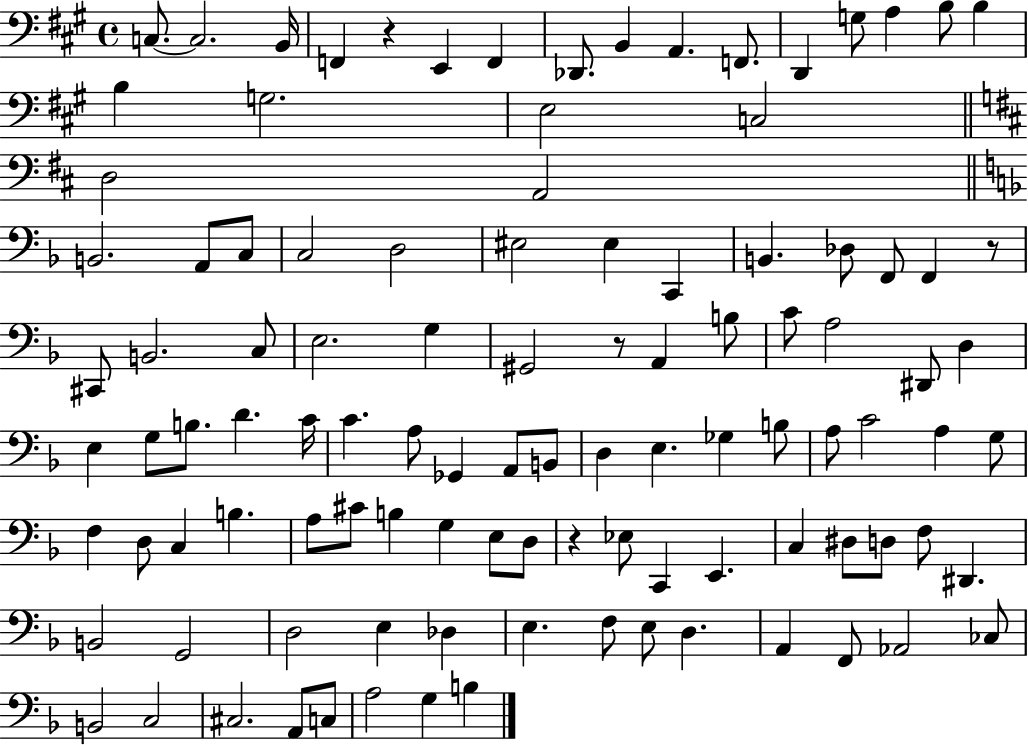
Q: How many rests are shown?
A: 4